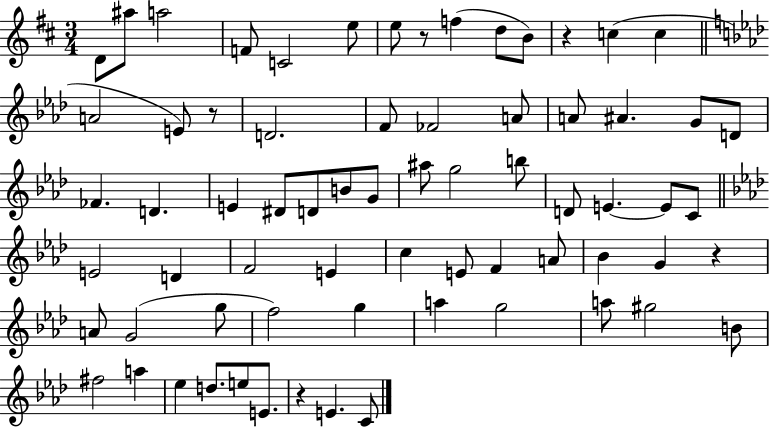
D4/e A#5/e A5/h F4/e C4/h E5/e E5/e R/e F5/q D5/e B4/e R/q C5/q C5/q A4/h E4/e R/e D4/h. F4/e Fb4/h A4/e A4/e A#4/q. G4/e D4/e Fb4/q. D4/q. E4/q D#4/e D4/e B4/e G4/e A#5/e G5/h B5/e D4/e E4/q. E4/e C4/e E4/h D4/q F4/h E4/q C5/q E4/e F4/q A4/e Bb4/q G4/q R/q A4/e G4/h G5/e F5/h G5/q A5/q G5/h A5/e G#5/h B4/e F#5/h A5/q Eb5/q D5/e. E5/e E4/e. R/q E4/q. C4/e